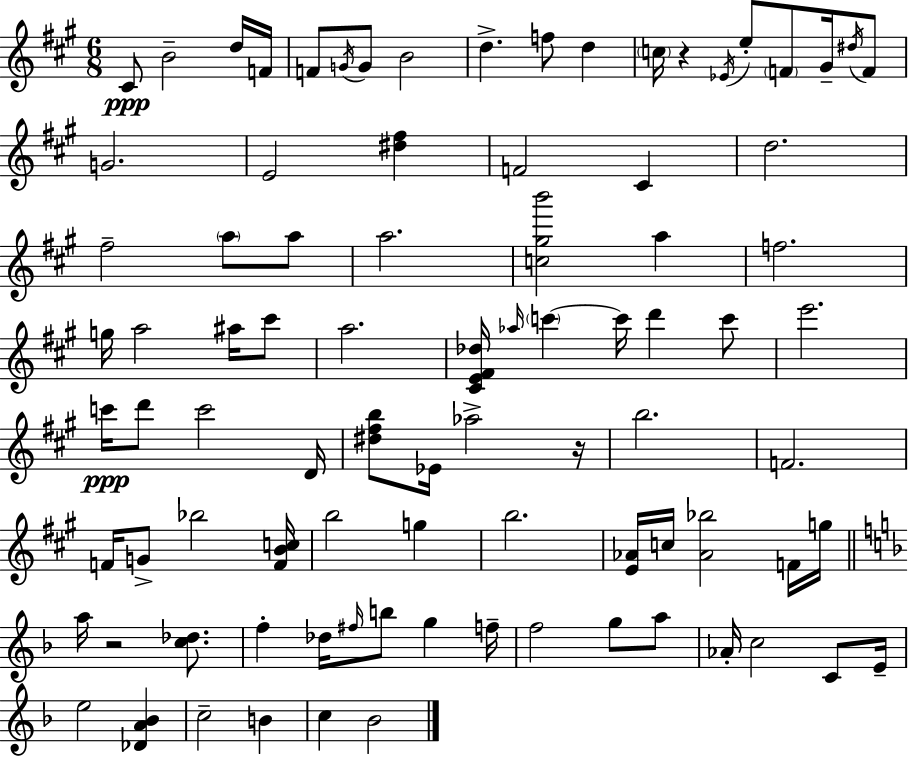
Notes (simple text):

C#4/e B4/h D5/s F4/s F4/e {G4/s} G4/e B4/h D5/q. F5/e D5/q C5/s R/q {Eb4/s} E5/e F4/e G#4/s {D#5/s} F4/e G4/h. E4/h [D#5,F#5]/q F4/h C#4/q D5/h. F#5/h A5/e A5/e A5/h. [C5,G#5,B6]/h A5/q F5/h. G5/s A5/h A#5/s C#6/e A5/h. [C#4,E4,F#4,Db5]/s {Ab5/s} C6/q C6/s D6/q C6/e E6/h. C6/s D6/e C6/h D4/s [D#5,F#5,B5]/e Eb4/s Ab5/h R/s B5/h. F4/h. F4/s G4/e Bb5/h [F4,B4,C5]/s B5/h G5/q B5/h. [E4,Ab4]/s C5/s [Ab4,Bb5]/h F4/s G5/s A5/s R/h [C5,Db5]/e. F5/q Db5/s {F#5/s} B5/e G5/q F5/s F5/h G5/e A5/e Ab4/s C5/h C4/e E4/s E5/h [Db4,A4,Bb4]/q C5/h B4/q C5/q Bb4/h